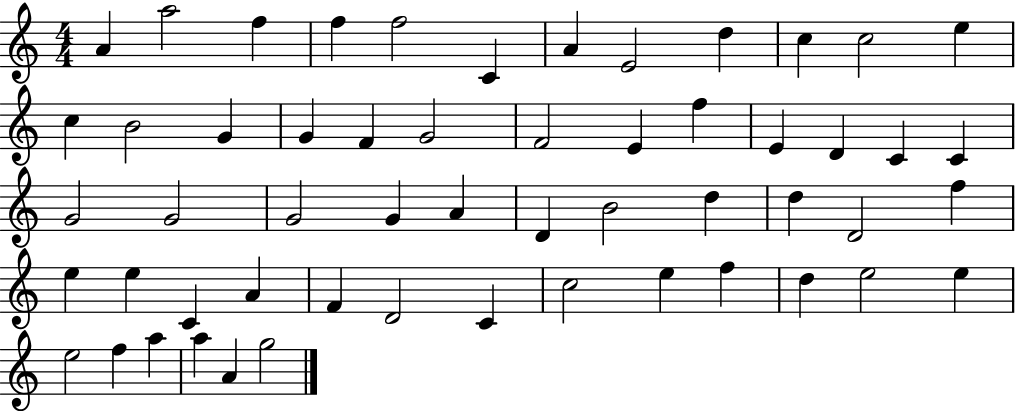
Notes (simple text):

A4/q A5/h F5/q F5/q F5/h C4/q A4/q E4/h D5/q C5/q C5/h E5/q C5/q B4/h G4/q G4/q F4/q G4/h F4/h E4/q F5/q E4/q D4/q C4/q C4/q G4/h G4/h G4/h G4/q A4/q D4/q B4/h D5/q D5/q D4/h F5/q E5/q E5/q C4/q A4/q F4/q D4/h C4/q C5/h E5/q F5/q D5/q E5/h E5/q E5/h F5/q A5/q A5/q A4/q G5/h